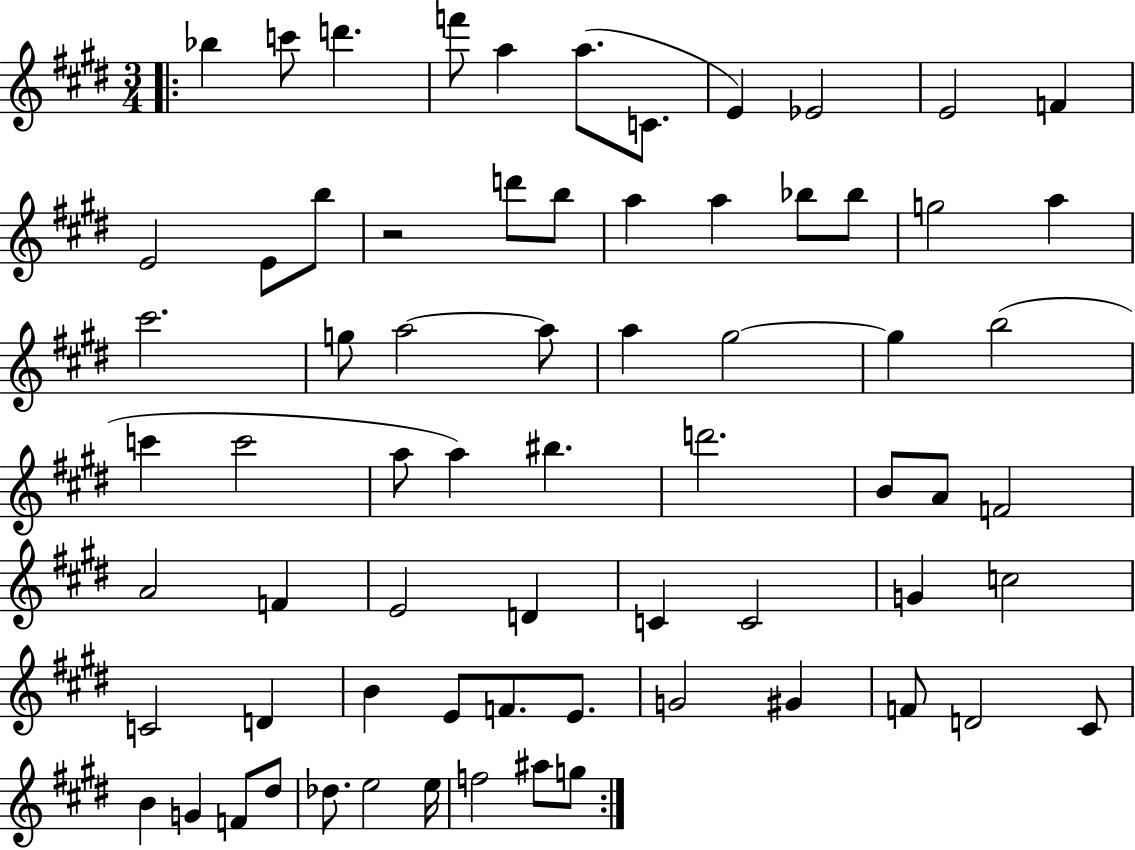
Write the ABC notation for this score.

X:1
T:
M:3/4
L:1/8
K:E
|: _b2 =c' =d'3 | =f' a2 (a3/2 =C3/2 | E2) _E4 | E4 =F2 |
E4 E b | z4 =d' b | a2 a2 _b _b | =g4 a2 |
c'6 | =g a4- a | a2 g4- | g2 (b4 |
=c'2 =c'4 | a a2) ^b3 | =d'6 | B A =F4 |
A4 =F2 | E4 =D2 | =C2 =C4 | =G2 =c4 |
=C4 =D2 | B2 E =F3/2 E3/2 | =G4 ^G2 | =F =D4 C |
B2 =G2 =F d | _d3/2 e4 e/2 | =f4 ^a =g :|